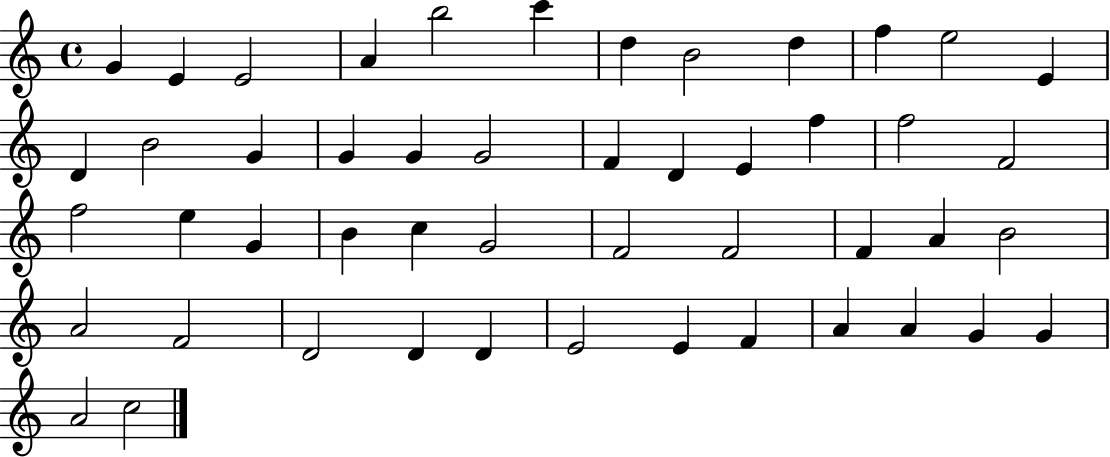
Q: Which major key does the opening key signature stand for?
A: C major